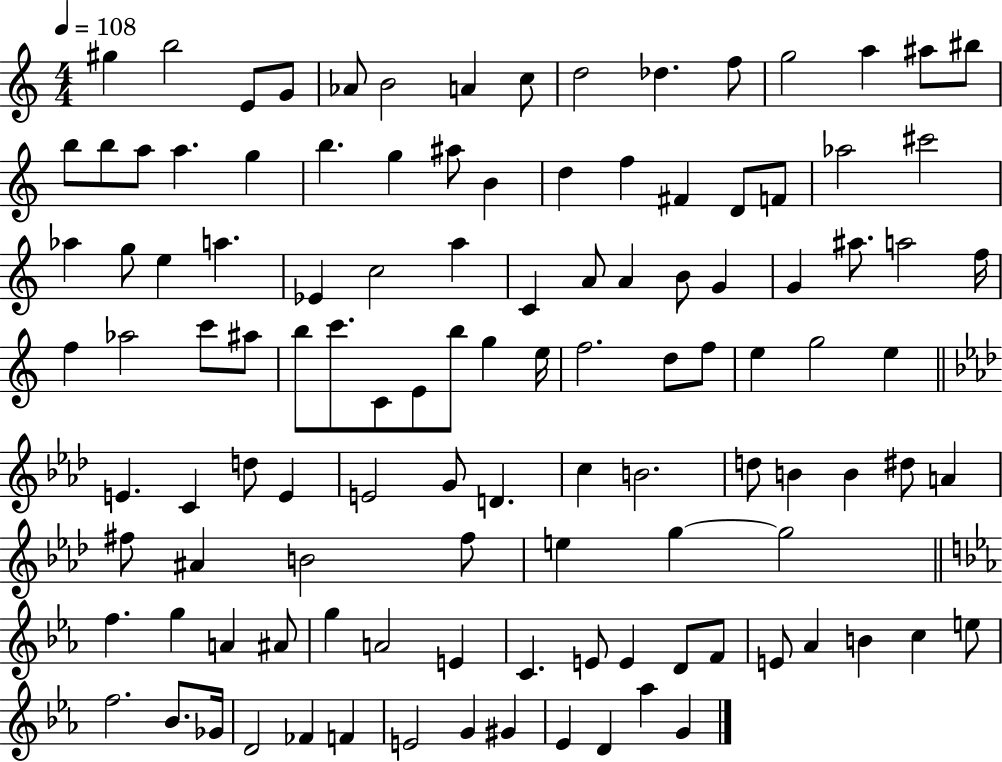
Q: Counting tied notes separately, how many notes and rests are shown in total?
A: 115